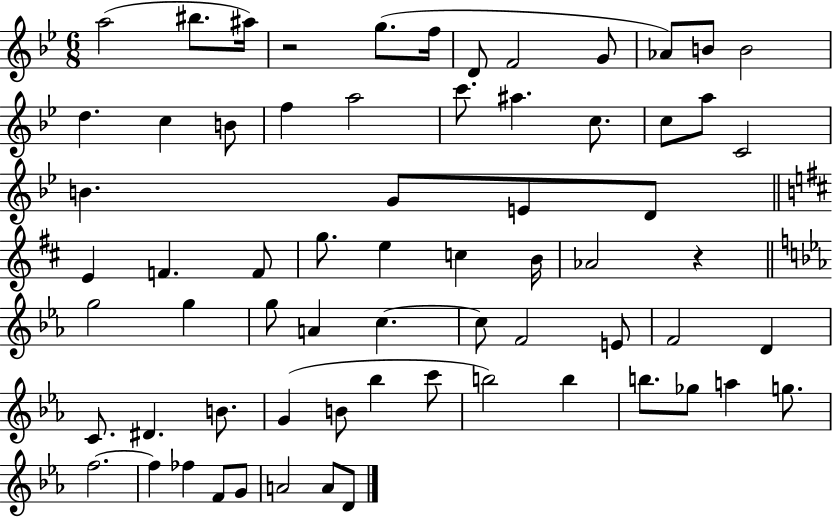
X:1
T:
M:6/8
L:1/8
K:Bb
(a4 ^b3/2 ^a/2) | z4 (g3/2 f/2 | D F4 G | _A) =B =B4 |
d3 c2 =B | f2 a4 | c'3/2 ^a3 c3/2 | c a C4 |
=B3 G =E D ||
K:Bm
E2 =F3 =F | g3/2 e2 =c2 B/2 | _A4 z2 ||
K:Cm
g4 g2 | g =A2 c3- | c F4 =E | F4 D2 |
C3/2 ^D3 =B3/2 | (G2 =B _b2 c' | =b4) =b2 | =b3/2 _g =a2 =g3/2 |
f6- | f2 _f2 =F G | =A4 =A D |]